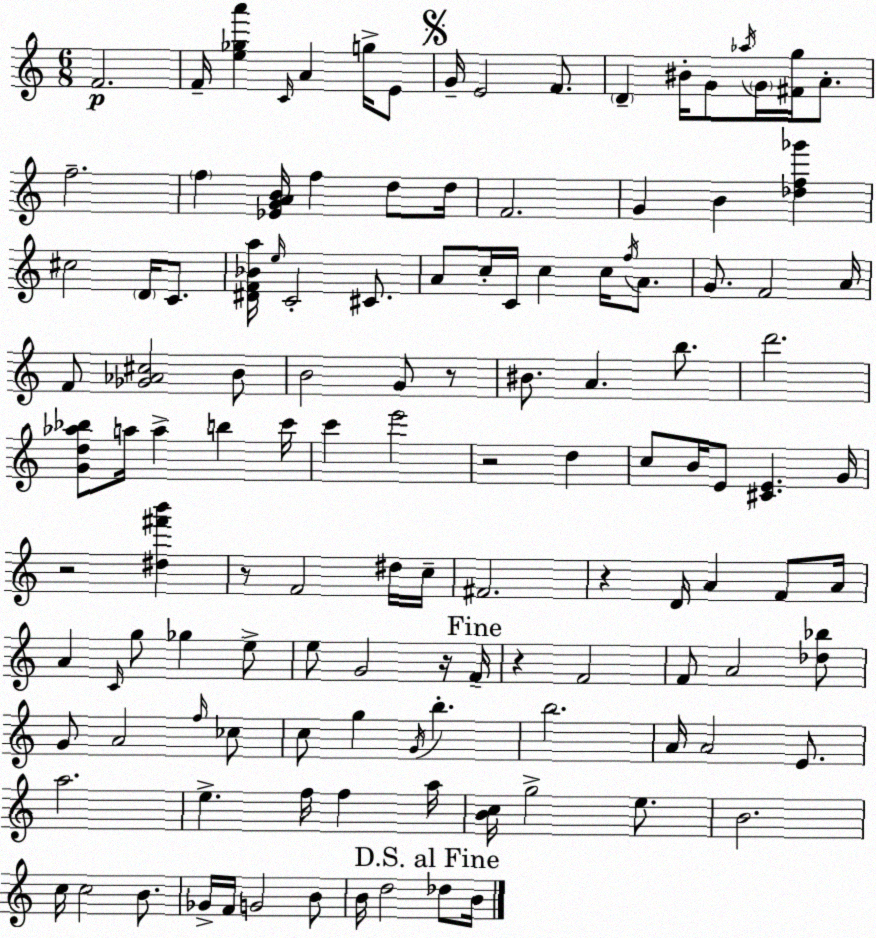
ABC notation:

X:1
T:
M:6/8
L:1/8
K:C
!p!F6 | !tenuto!F/2 [e_ga']2 {C/2} A2 !accent!=g/2 E !segno!| !tenuto!G/2 E4 F3/2 | !tenuto!D2 .^B/2 G {/_a/2} G/2 [^Fg]/2 .=A3/2 |
!tenuto!f6 | f2 [_EGAB]/2 f2 d d/2 | F6 | G2 B2 [_df_g']2 |
^c4 D/2 =C3/2 | [^DF_Ba]/2 {e/2} .C4 ^C3/2 | A .c/2 C/2 c2 c/2 {/f/2} A3/2 | G3/2 F4 A/2 |
F [_G_A^c]4 B | B4 G z | ^B3/2 A3 =b3/2 | d'6 |
[Gd_a_b] =a/2 !accent!=a2 =b2 c'/2 | c'2 e'4 | z4 d2 | c B/2 E [^CE]3 G/2 |
z4 [^d^f'b']2 | z F4 ^d/2 !tenuto!c/2 | ^F6 | z2 D/2 A2 F A/2 |
A2 {C/2} g _g2 !accent!e | e G4 z/2 !tenuto!F/2 "^Fine"| z2 F4 | F A4 [_d_b] |
G A4 {f/2} _c | c g2 {/G/2} .b3 | b6 | A/2 A4 E3/2 |
a6 | !accent!e3 f/2 f2 a/2 | [Bc]/2 !accent!g4 e3/2 | B6 |
c/2 c4 B3/2 | !accent!_G/2 F/2 =G4 B | B/2 d4 _d B/2 "^D.S. al Fine"|]